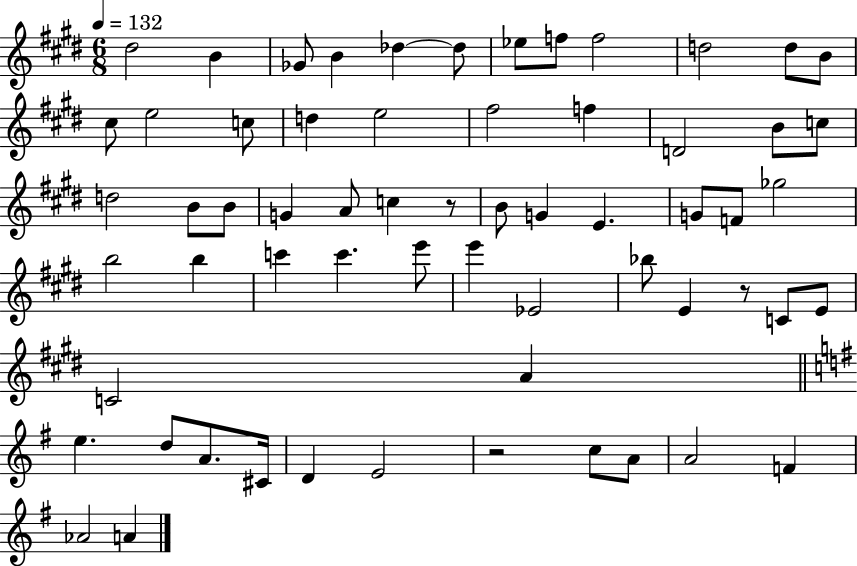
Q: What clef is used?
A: treble